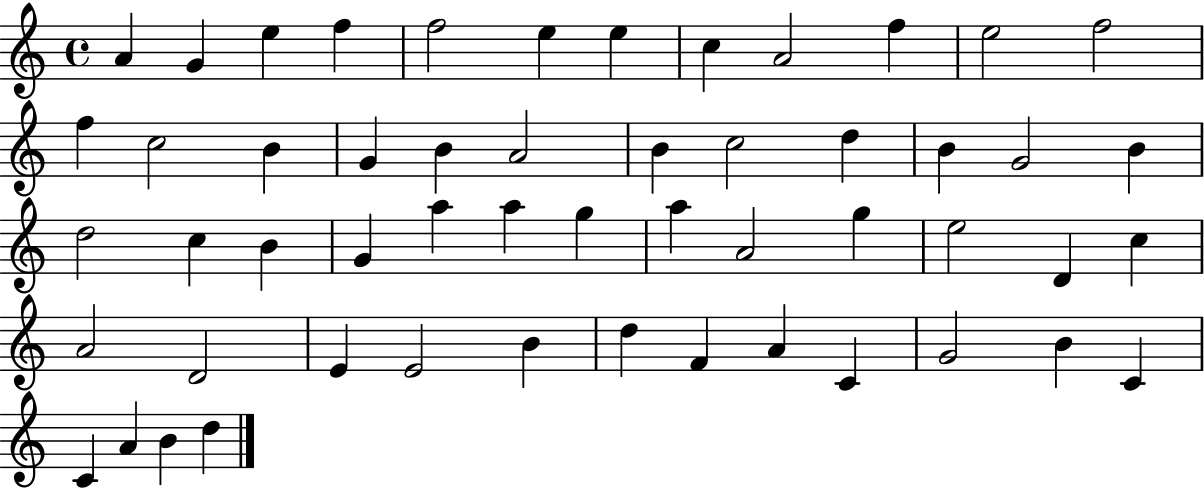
X:1
T:
M:C
L:1/8
K:C
A2 G2 e2 f2 | f4 e2 e2 | c2 A4 f2 | e4 f4 |
f2 c4 B2 | G2 B2 A4 | B2 c4 d2 | B2 G4 B2 |
d4 c2 B2 | G2 a2 a2 g2 | a2 A4 g2 | e4 D2 c2 |
A4 D4 | E2 E4 B2 | d2 F2 A2 C2 | G4 B2 C2 |
C2 A2 B2 d2 |]